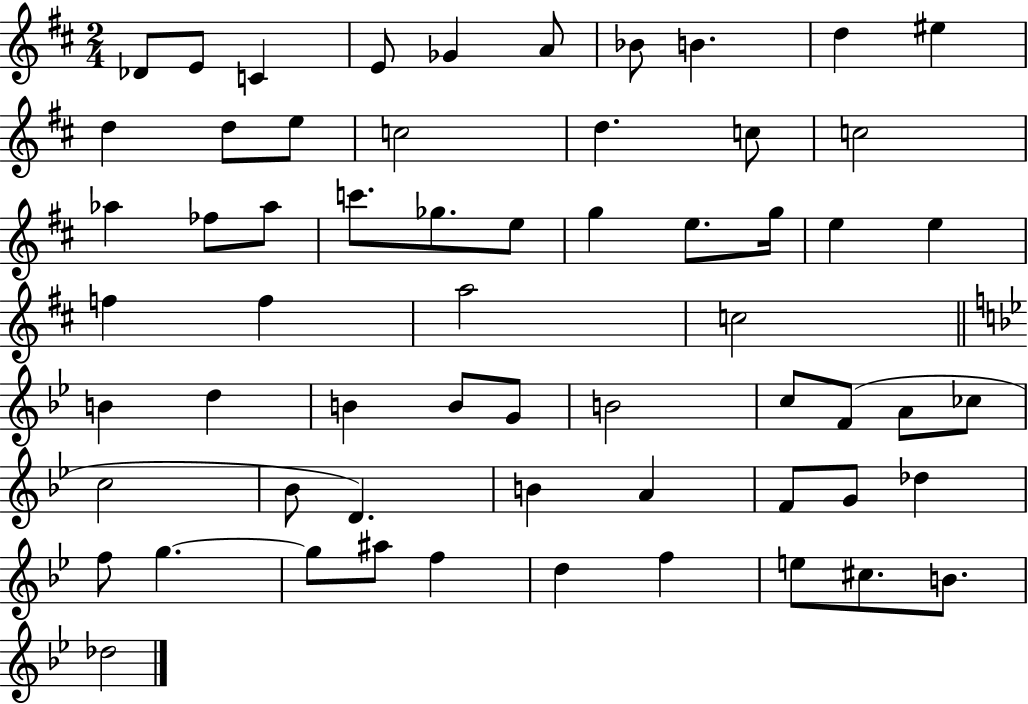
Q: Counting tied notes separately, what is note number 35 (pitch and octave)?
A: B4